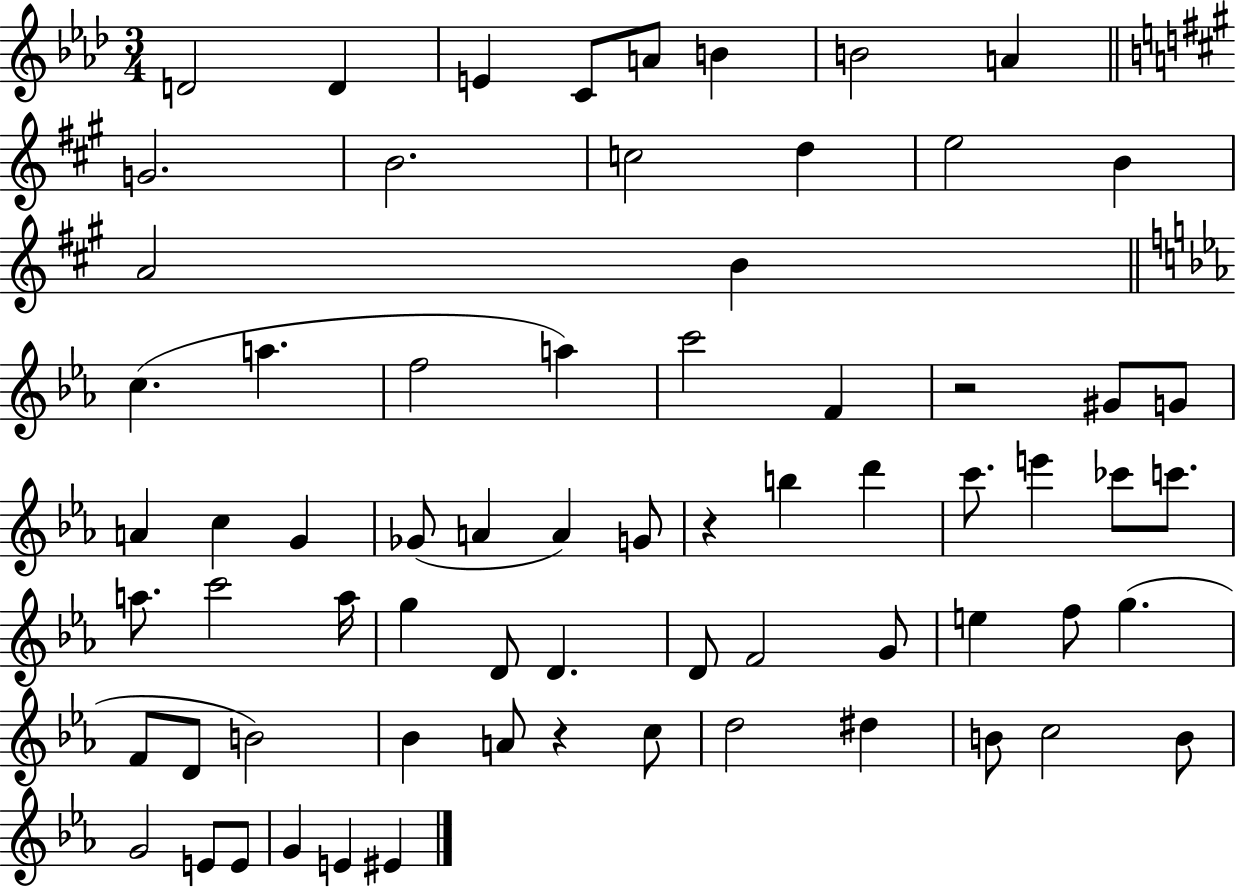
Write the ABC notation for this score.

X:1
T:
M:3/4
L:1/8
K:Ab
=D4 =D2 | =E2 C =A =B2 | =B4 =A2 ||
K:A
=G6 | B6 | =c4 d2 | e4 B2 |
A4 B2 ||
K:Eb
(c3 =a3 | f4 =a2) | c'4 F2 | z4 ^G =G |
=A2 c2 G2 | (_G =A2 =A2) =G | z2 =b2 d'2 | c'3/2 =e'2 _c' =c'3/2 |
=a3/2 c'4 =a/2 | g2 D D3 | D F4 G | =e2 f (g3 |
F D =B4) | B2 =A z2 c | d4 ^d2 | =B c4 =B |
G4 =E =E | G2 =E2 ^E2 |]